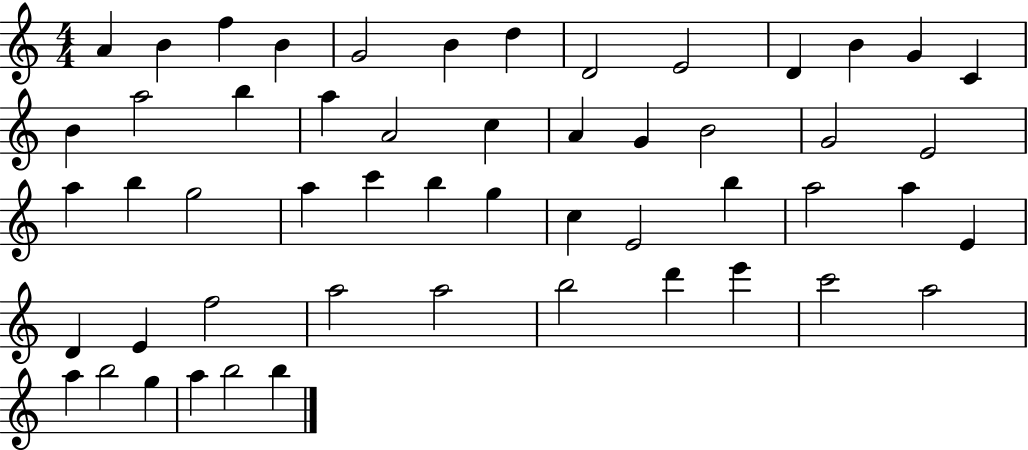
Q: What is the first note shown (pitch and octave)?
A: A4